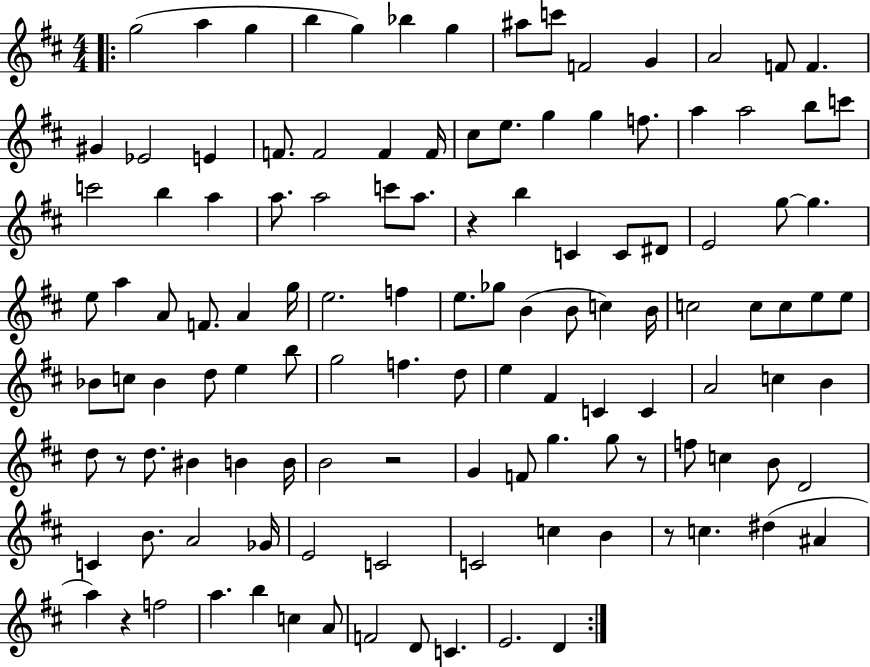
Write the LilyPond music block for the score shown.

{
  \clef treble
  \numericTimeSignature
  \time 4/4
  \key d \major
  \repeat volta 2 { \bar ".|:" g''2( a''4 g''4 | b''4 g''4) bes''4 g''4 | ais''8 c'''8 f'2 g'4 | a'2 f'8 f'4. | \break gis'4 ees'2 e'4 | f'8. f'2 f'4 f'16 | cis''8 e''8. g''4 g''4 f''8. | a''4 a''2 b''8 c'''8 | \break c'''2 b''4 a''4 | a''8. a''2 c'''8 a''8. | r4 b''4 c'4 c'8 dis'8 | e'2 g''8~ g''4. | \break e''8 a''4 a'8 f'8. a'4 g''16 | e''2. f''4 | e''8. ges''8 b'4( b'8 c''4) b'16 | c''2 c''8 c''8 e''8 e''8 | \break bes'8 c''8 bes'4 d''8 e''4 b''8 | g''2 f''4. d''8 | e''4 fis'4 c'4 c'4 | a'2 c''4 b'4 | \break d''8 r8 d''8. bis'4 b'4 b'16 | b'2 r2 | g'4 f'8 g''4. g''8 r8 | f''8 c''4 b'8 d'2 | \break c'4 b'8. a'2 ges'16 | e'2 c'2 | c'2 c''4 b'4 | r8 c''4. dis''4( ais'4 | \break a''4) r4 f''2 | a''4. b''4 c''4 a'8 | f'2 d'8 c'4. | e'2. d'4 | \break }
}